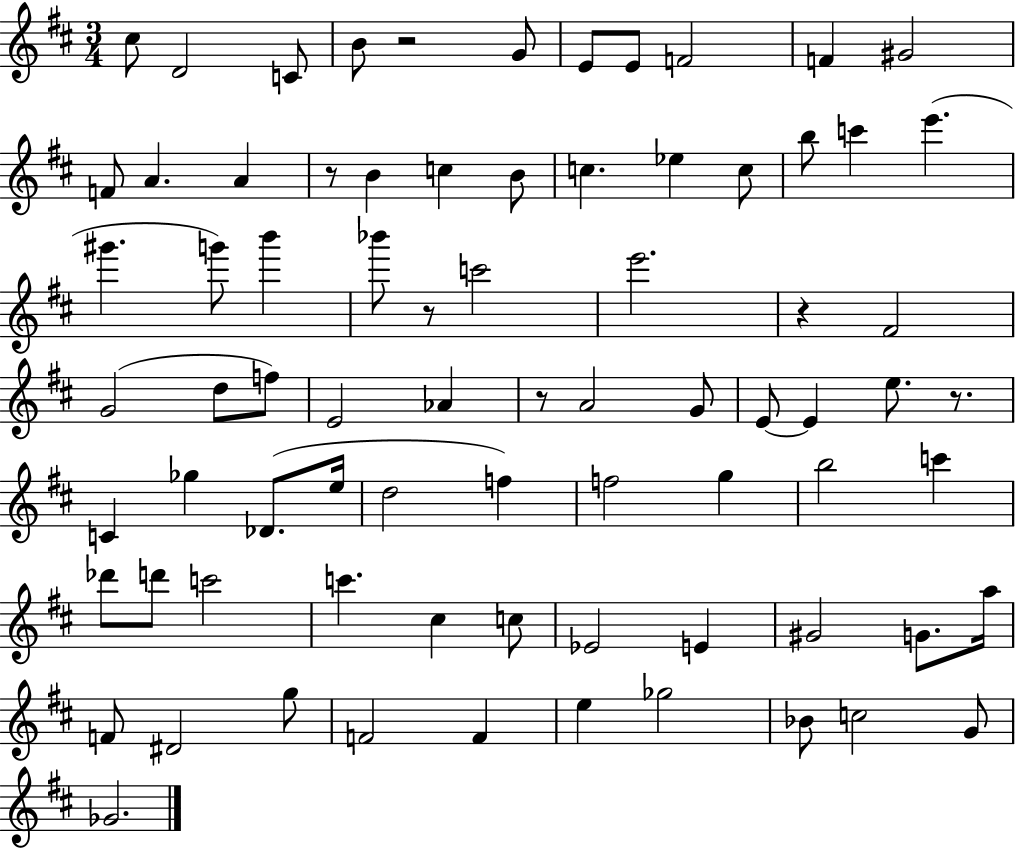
{
  \clef treble
  \numericTimeSignature
  \time 3/4
  \key d \major
  cis''8 d'2 c'8 | b'8 r2 g'8 | e'8 e'8 f'2 | f'4 gis'2 | \break f'8 a'4. a'4 | r8 b'4 c''4 b'8 | c''4. ees''4 c''8 | b''8 c'''4 e'''4.( | \break gis'''4. g'''8) b'''4 | bes'''8 r8 c'''2 | e'''2. | r4 fis'2 | \break g'2( d''8 f''8) | e'2 aes'4 | r8 a'2 g'8 | e'8~ e'4 e''8. r8. | \break c'4 ges''4 des'8.( e''16 | d''2 f''4) | f''2 g''4 | b''2 c'''4 | \break des'''8 d'''8 c'''2 | c'''4. cis''4 c''8 | ees'2 e'4 | gis'2 g'8. a''16 | \break f'8 dis'2 g''8 | f'2 f'4 | e''4 ges''2 | bes'8 c''2 g'8 | \break ges'2. | \bar "|."
}